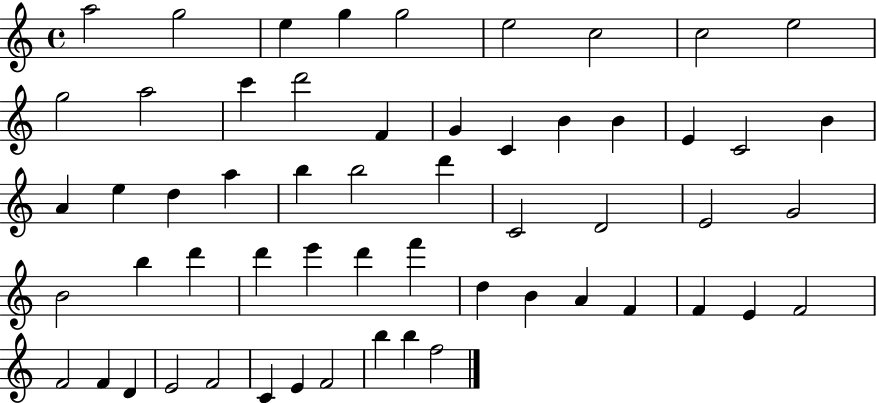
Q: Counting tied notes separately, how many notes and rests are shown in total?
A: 57